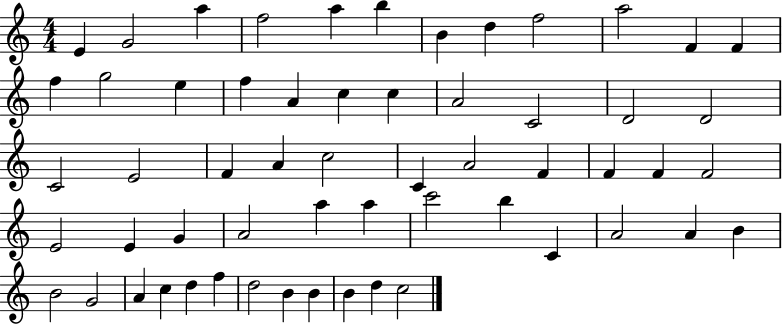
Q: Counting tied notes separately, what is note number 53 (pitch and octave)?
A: D5